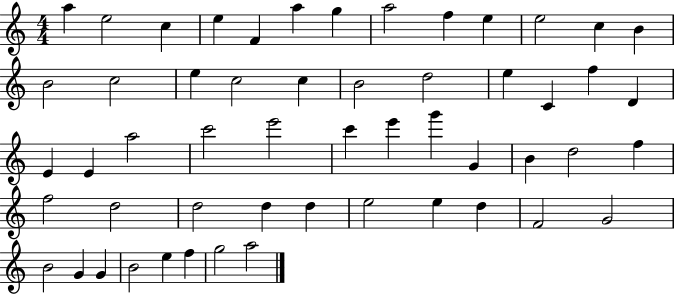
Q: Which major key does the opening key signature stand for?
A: C major